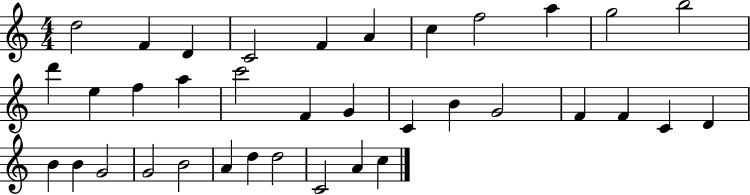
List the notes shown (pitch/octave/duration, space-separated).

D5/h F4/q D4/q C4/h F4/q A4/q C5/q F5/h A5/q G5/h B5/h D6/q E5/q F5/q A5/q C6/h F4/q G4/q C4/q B4/q G4/h F4/q F4/q C4/q D4/q B4/q B4/q G4/h G4/h B4/h A4/q D5/q D5/h C4/h A4/q C5/q